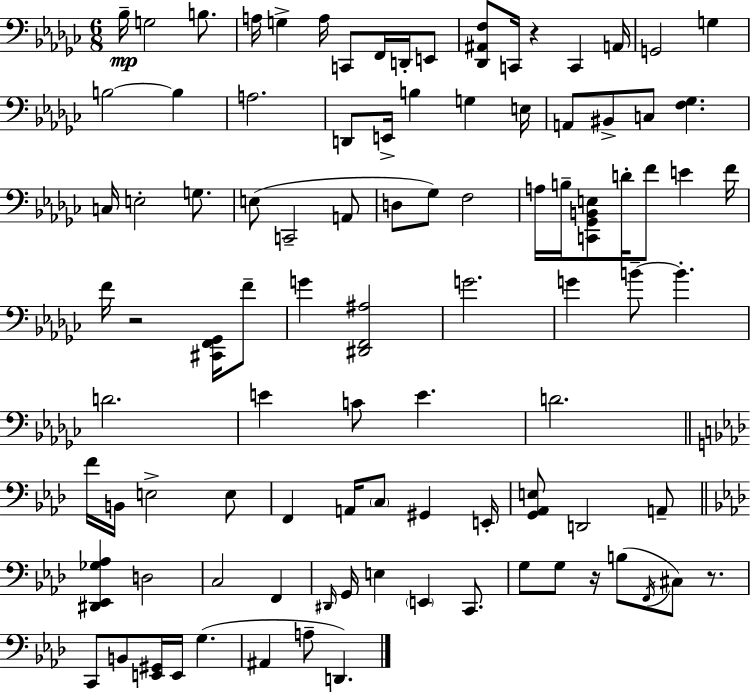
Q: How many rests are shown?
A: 4